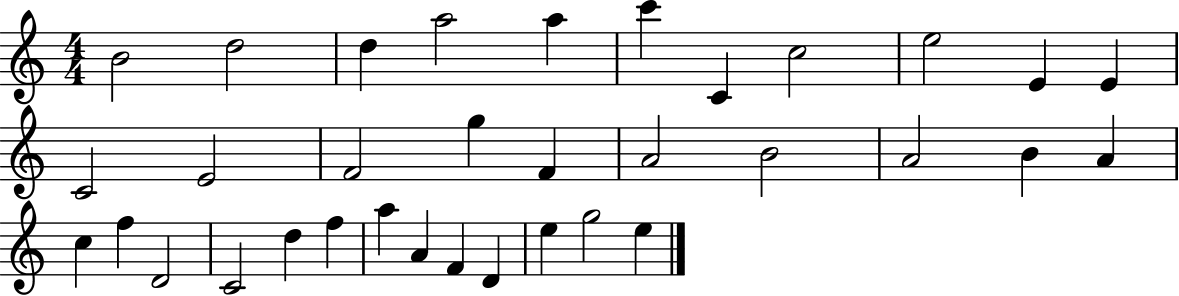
X:1
T:
M:4/4
L:1/8
K:C
B4 d4 | d2 a4 a2 | c'2 C2 c4 | e4 E2 E2 |
C4 E4 | F4 g2 F2 | A4 B4 | A4 B2 A2 |
c2 f2 D4 | C4 d2 f2 | a2 A2 F2 D2 | e2 g4 e2 |]